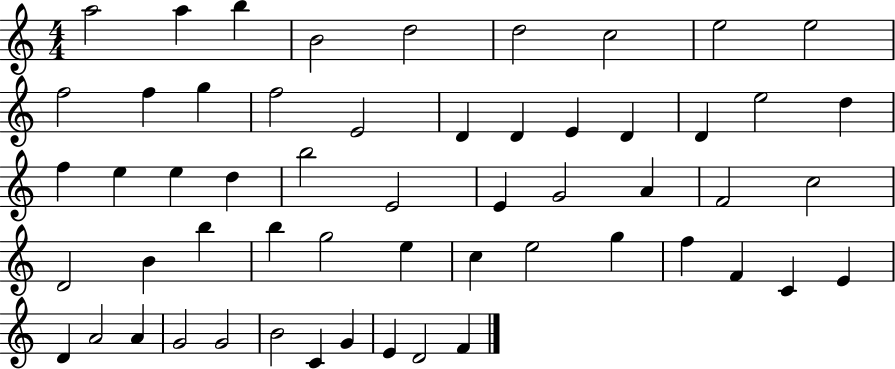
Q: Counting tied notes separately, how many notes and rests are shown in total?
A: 56